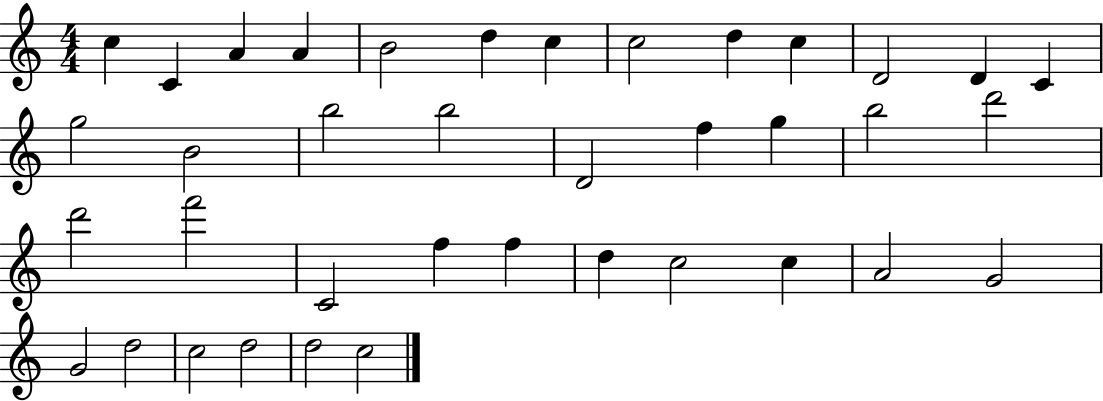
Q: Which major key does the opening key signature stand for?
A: C major